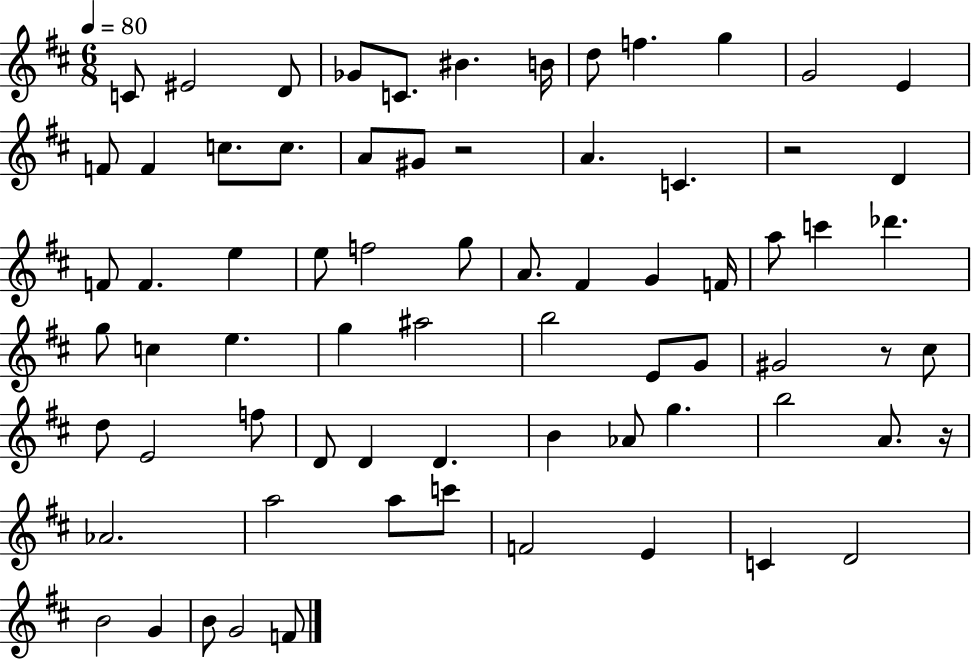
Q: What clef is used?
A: treble